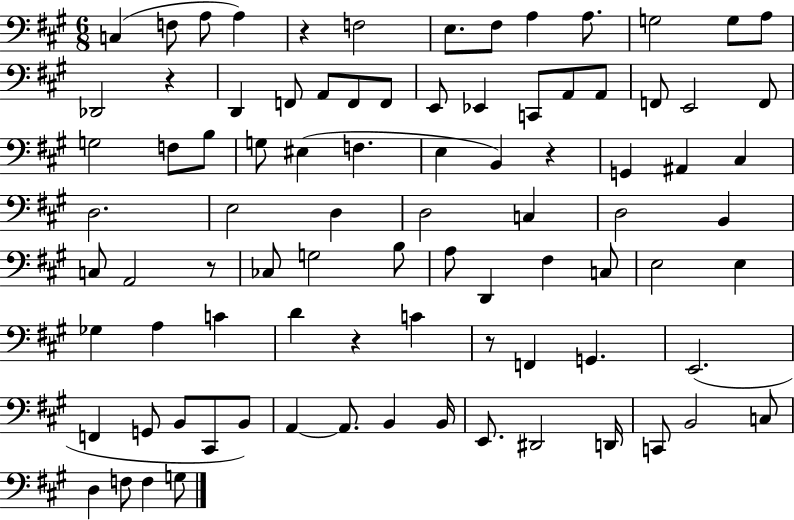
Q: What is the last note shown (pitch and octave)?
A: G3